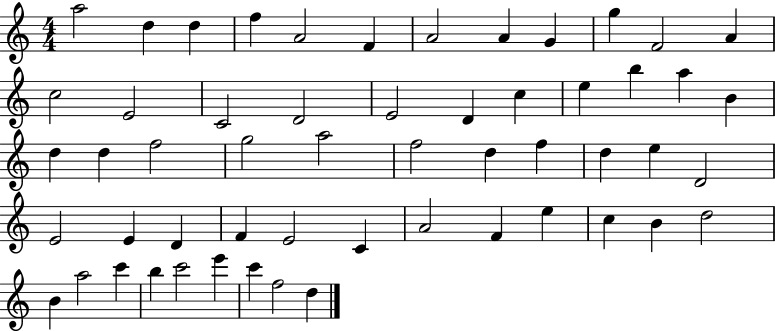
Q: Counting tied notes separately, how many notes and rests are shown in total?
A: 55